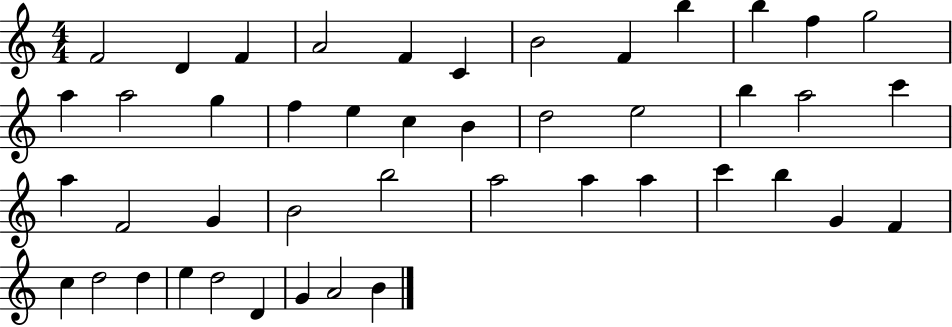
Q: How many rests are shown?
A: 0